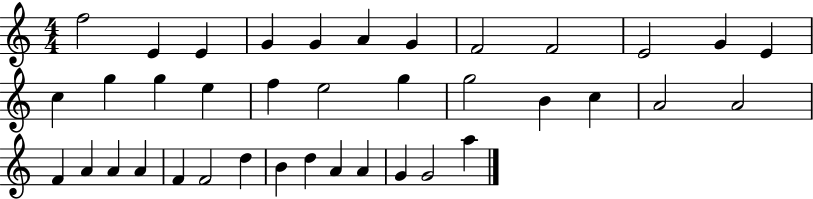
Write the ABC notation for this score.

X:1
T:
M:4/4
L:1/8
K:C
f4 E2 E2 | G2 G2 A2 G2 | F4 F4 | E4 G2 E2 |
c2 g2 g2 e2 | f2 e4 g2 | g4 B2 c2 | A4 A4 |
F2 A2 A2 A2 | F2 F4 d2 | B2 d2 A2 A2 | G2 G4 a2 |]